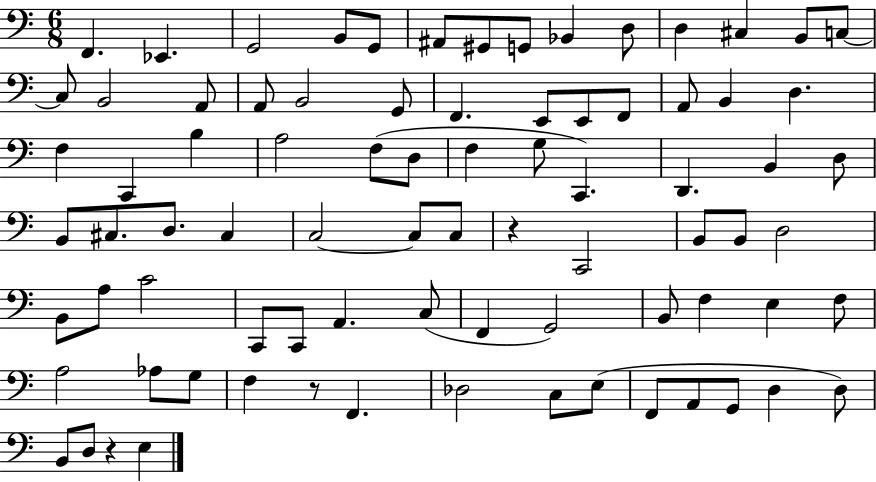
{
  \clef bass
  \numericTimeSignature
  \time 6/8
  \key c \major
  f,4. ees,4. | g,2 b,8 g,8 | ais,8 gis,8 g,8 bes,4 d8 | d4 cis4 b,8 c8~ | \break c8 b,2 a,8 | a,8 b,2 g,8 | f,4. e,8 e,8 f,8 | a,8 b,4 d4. | \break f4 c,4 b4 | a2 f8( d8 | f4 g8 c,4.) | d,4. b,4 d8 | \break b,8 cis8. d8. cis4 | c2~ c8 c8 | r4 c,2 | b,8 b,8 d2 | \break b,8 a8 c'2 | c,8 c,8 a,4. c8( | f,4 g,2) | b,8 f4 e4 f8 | \break a2 aes8 g8 | f4 r8 f,4. | des2 c8 e8( | f,8 a,8 g,8 d4 d8) | \break b,8 d8 r4 e4 | \bar "|."
}